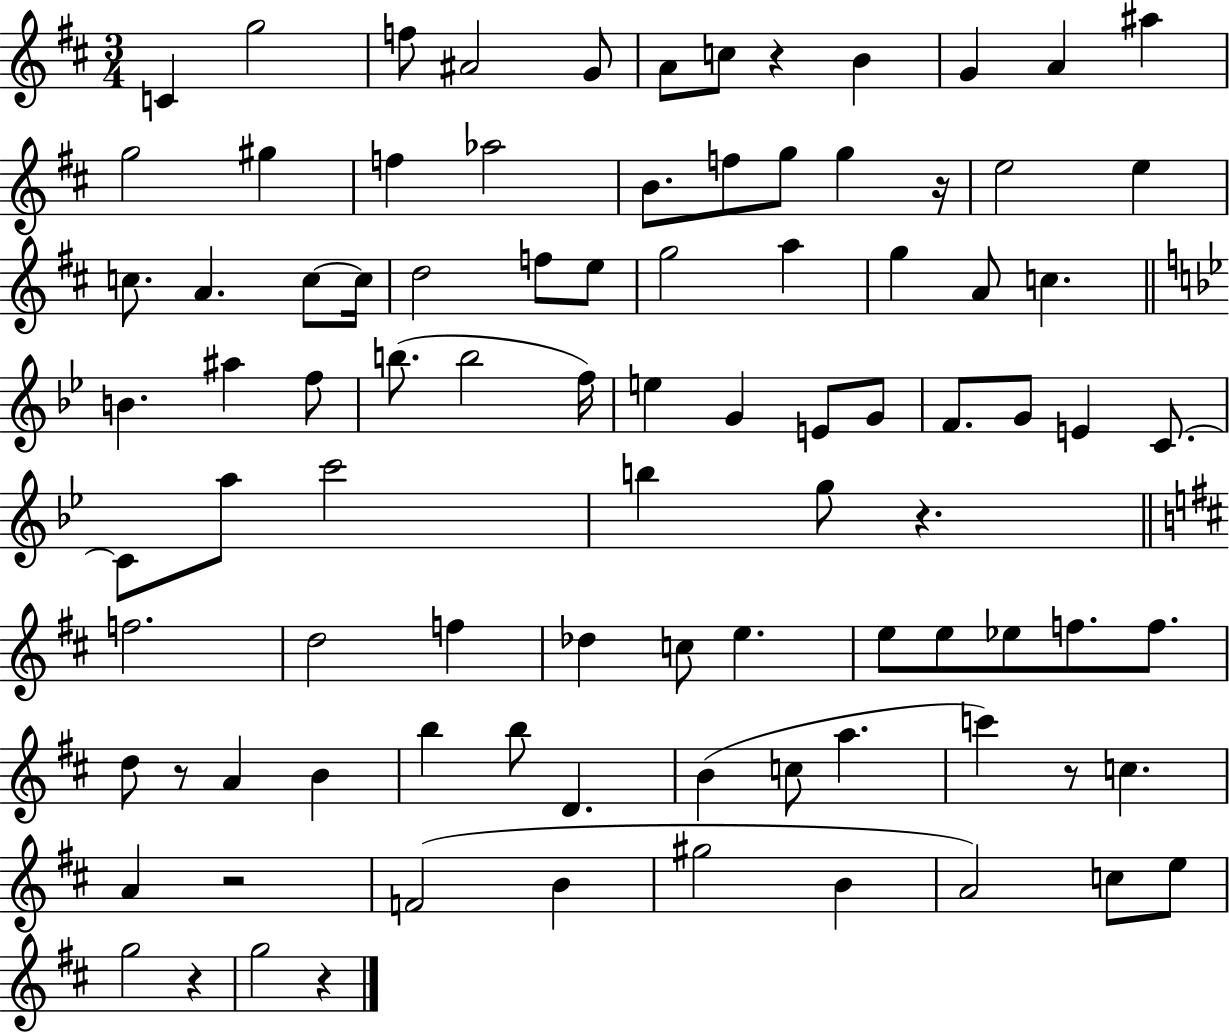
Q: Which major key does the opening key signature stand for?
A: D major